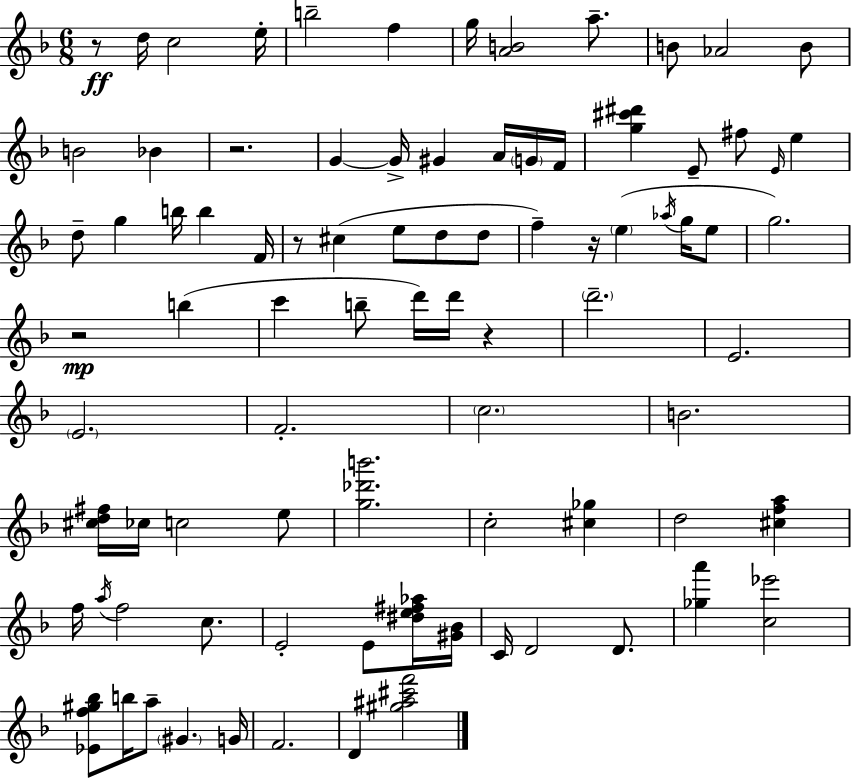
{
  \clef treble
  \numericTimeSignature
  \time 6/8
  \key f \major
  r8\ff d''16 c''2 e''16-. | b''2-- f''4 | g''16 <a' b'>2 a''8.-- | b'8 aes'2 b'8 | \break b'2 bes'4 | r2. | g'4~ g'16-> gis'4 a'16 \parenthesize g'16 f'16 | <g'' cis''' dis'''>4 e'8-- fis''8 \grace { e'16 } e''4 | \break d''8-- g''4 b''16 b''4 f'16 | r8 cis''4( e''8 d''8 d''8 | f''4--) r16 \parenthesize e''4( \acciaccatura { aes''16 } g''16 e''8 | g''2.) | \break r2\mp b''4( | c'''4 b''8-- d'''16) d'''16 r4 | \parenthesize d'''2.-- | e'2. | \break \parenthesize e'2. | f'2.-. | \parenthesize c''2. | b'2. | \break <cis'' d'' fis''>16 ces''16 c''2 e''8 | <g'' des''' b'''>2. | c''2-. <cis'' ges''>4 | d''2 <cis'' f'' a''>4 | \break f''16 \acciaccatura { a''16 } f''2 c''8. | e'2-. e'8 <dis'' e'' fis'' aes''>16 <gis' bes'>16 | c'16 d'2 d'8. | <ges'' a'''>4 <c'' ees'''>2 | \break <ees' f'' gis'' bes''>8 b''16 a''8-- \parenthesize gis'4. g'16 | f'2. | d'4 <gis'' ais'' cis''' f'''>2 | \bar "|."
}